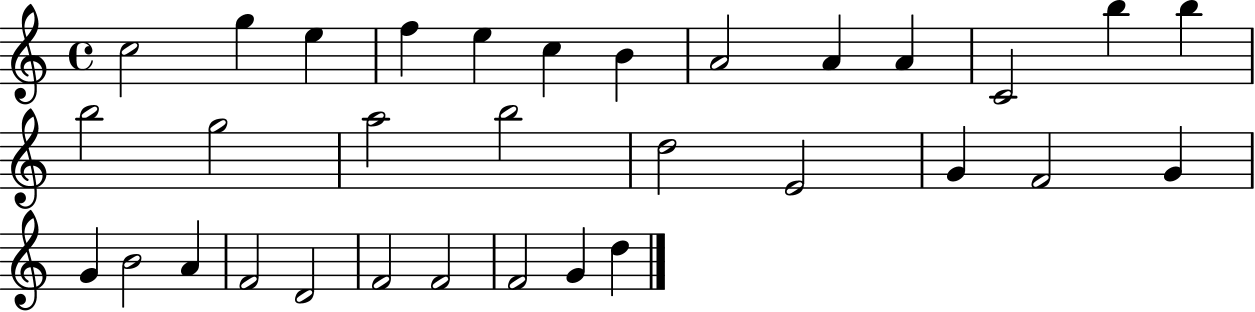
C5/h G5/q E5/q F5/q E5/q C5/q B4/q A4/h A4/q A4/q C4/h B5/q B5/q B5/h G5/h A5/h B5/h D5/h E4/h G4/q F4/h G4/q G4/q B4/h A4/q F4/h D4/h F4/h F4/h F4/h G4/q D5/q